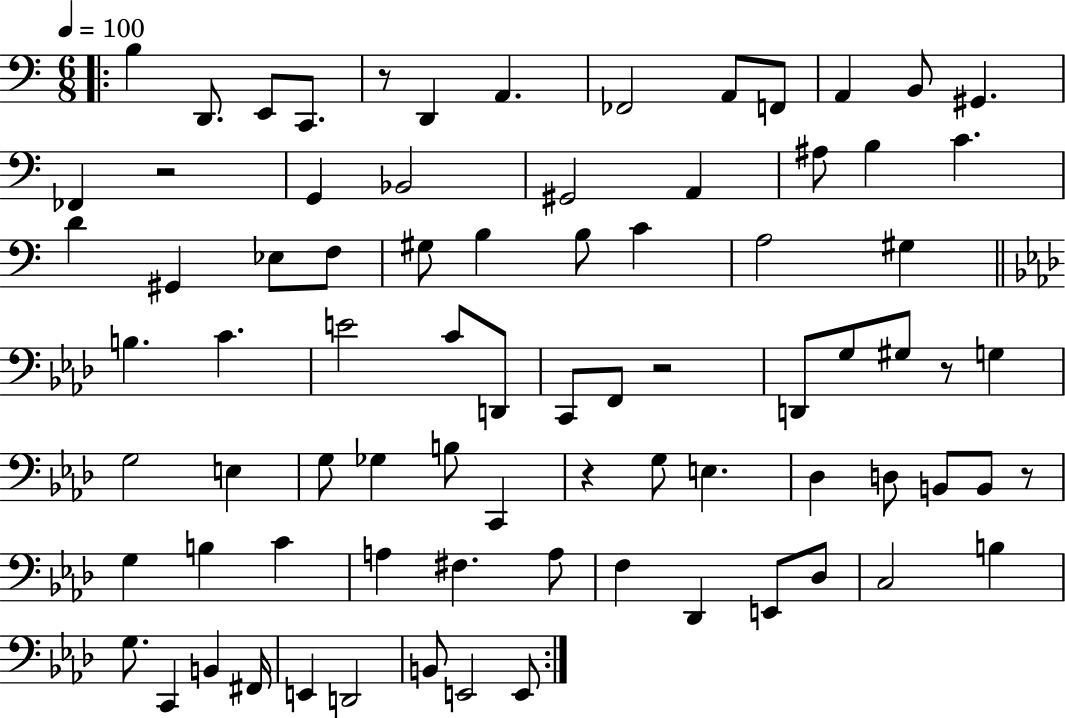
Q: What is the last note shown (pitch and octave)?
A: E2